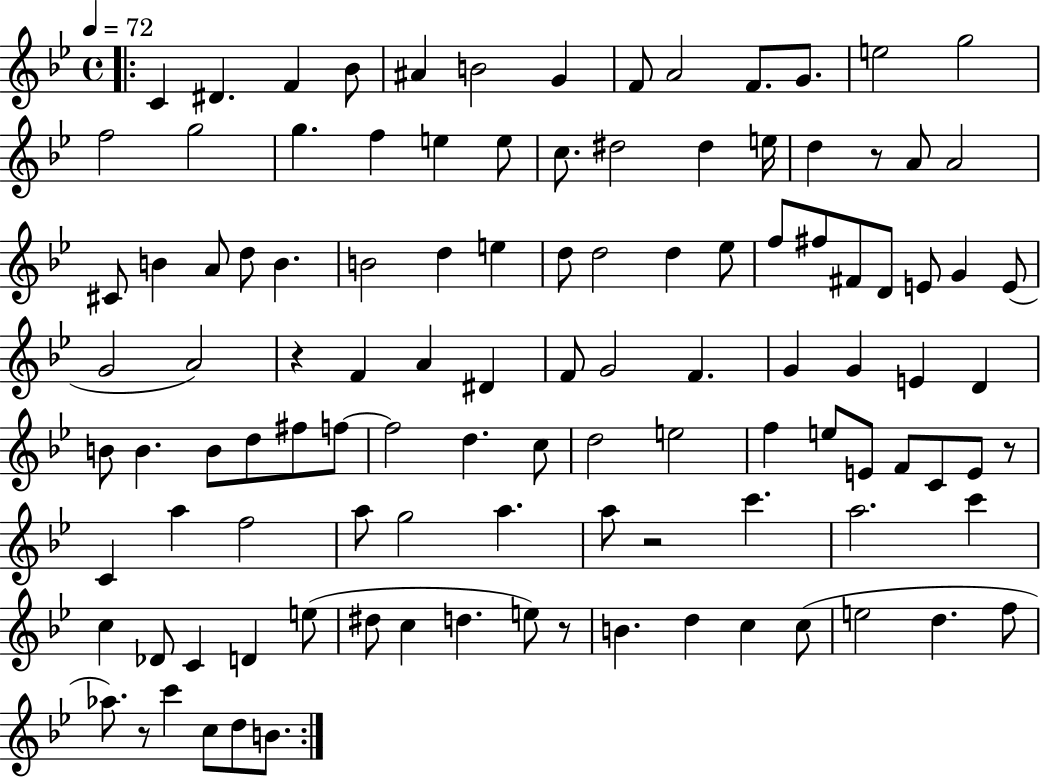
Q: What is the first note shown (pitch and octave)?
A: C4